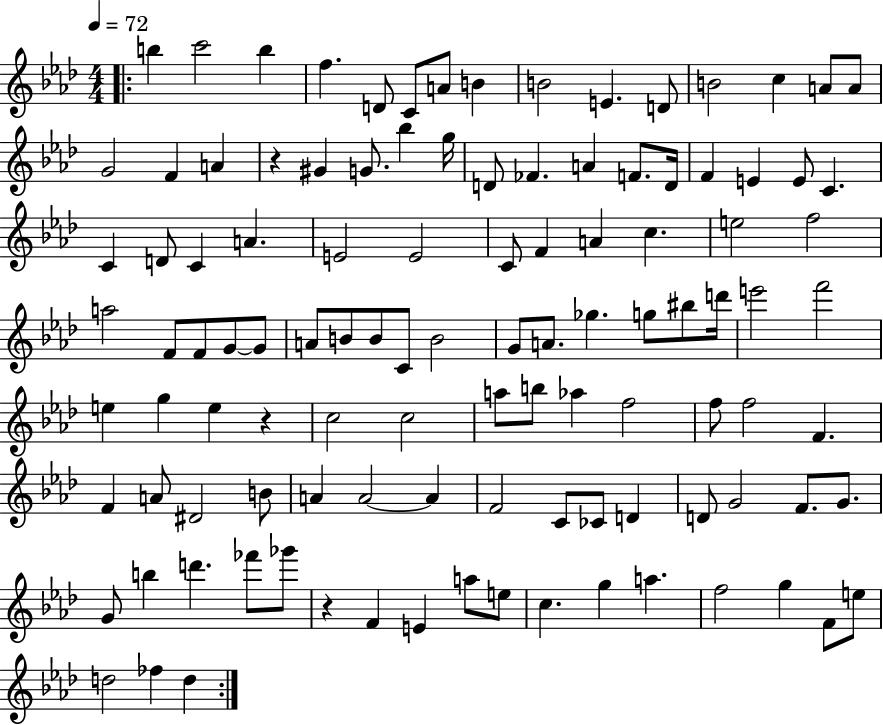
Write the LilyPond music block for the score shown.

{
  \clef treble
  \numericTimeSignature
  \time 4/4
  \key aes \major
  \tempo 4 = 72
  \repeat volta 2 { \bar ".|:" b''4 c'''2 b''4 | f''4. d'8 c'8 a'8 b'4 | b'2 e'4. d'8 | b'2 c''4 a'8 a'8 | \break g'2 f'4 a'4 | r4 gis'4 g'8. bes''4 g''16 | d'8 fes'4. a'4 f'8. d'16 | f'4 e'4 e'8 c'4. | \break c'4 d'8 c'4 a'4. | e'2 e'2 | c'8 f'4 a'4 c''4. | e''2 f''2 | \break a''2 f'8 f'8 g'8~ g'8 | a'8 b'8 b'8 c'8 b'2 | g'8 a'8. ges''4. g''8 bis''8 d'''16 | e'''2 f'''2 | \break e''4 g''4 e''4 r4 | c''2 c''2 | a''8 b''8 aes''4 f''2 | f''8 f''2 f'4. | \break f'4 a'8 dis'2 b'8 | a'4 a'2~ a'4 | f'2 c'8 ces'8 d'4 | d'8 g'2 f'8. g'8. | \break g'8 b''4 d'''4. fes'''8 ges'''8 | r4 f'4 e'4 a''8 e''8 | c''4. g''4 a''4. | f''2 g''4 f'8 e''8 | \break d''2 fes''4 d''4 | }
}